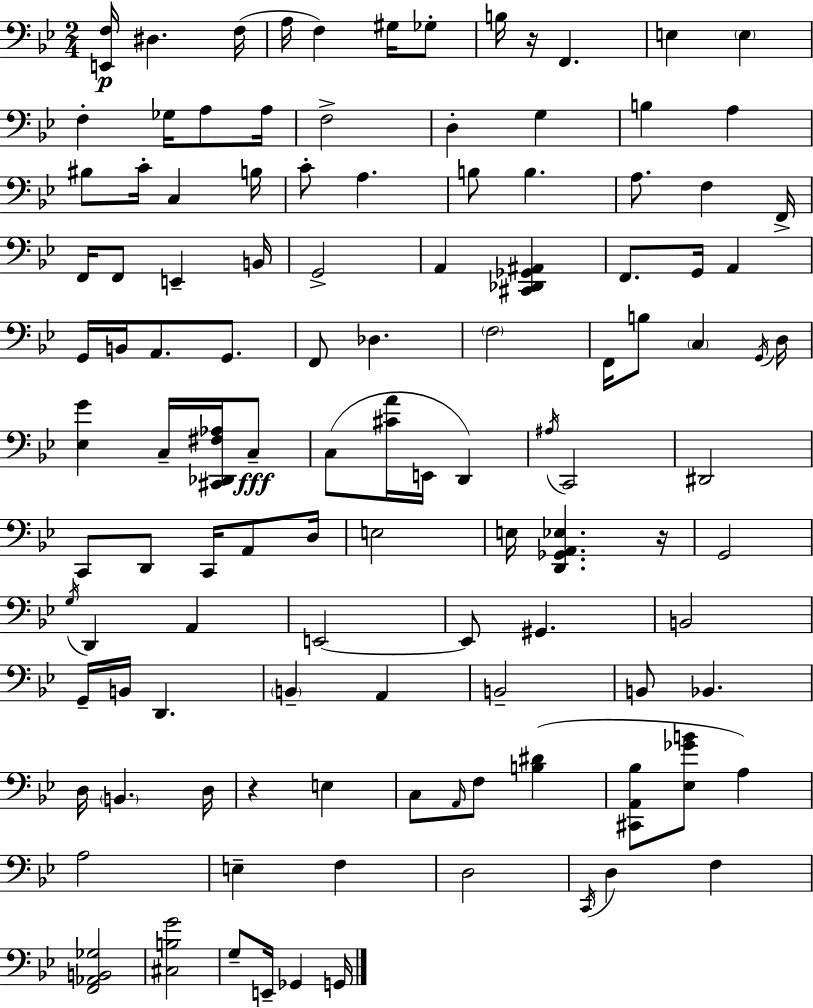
{
  \clef bass
  \numericTimeSignature
  \time 2/4
  \key bes \major
  <e, f>16\p dis4. f16( | a16 f4) gis16 ges8-. | b16 r16 f,4. | e4 \parenthesize e4 | \break f4-. ges16 a8 a16 | f2-> | d4-. g4 | b4 a4 | \break bis8 c'16-. c4 b16 | c'8-. a4. | b8 b4. | a8. f4 f,16-> | \break f,16 f,8 e,4-- b,16 | g,2-> | a,4 <cis, des, ges, ais,>4 | f,8. g,16 a,4 | \break g,16 b,16 a,8. g,8. | f,8 des4. | \parenthesize f2 | f,16 b8 \parenthesize c4 \acciaccatura { g,16 } d16 | \break <ees g'>4 c16-- <cis, des, fis aes>16 c8--\fff | c8( <cis' a'>16 e,16 d,4) | \acciaccatura { ais16 } c,2 | dis,2 | \break c,8 d,8 c,16 a,8 d16 | e2 | e16 <d, ges, a, ees>4. r16 | g,2 | \break \acciaccatura { g16 } d,4 a,4 | e,2~ | e,8 gis,4. | b,2 | \break g,16-- b,16 d,4. | \parenthesize b,4-- a,4 | b,2-- | b,8 bes,4. | \break d16 \parenthesize b,4. d16 | r4 e4 | c8 \grace { a,16 } f8 <b dis'>4( | <cis, a, bes>8 <ees ges' b'>8 a4) | \break a2 | e4-- f4 | d2 | \acciaccatura { c,16 } d4 f4 | \break <f, aes, b, ges>2 | <cis b g'>2 | g8-- e,16-- ges,4 g,16 | \bar "|."
}